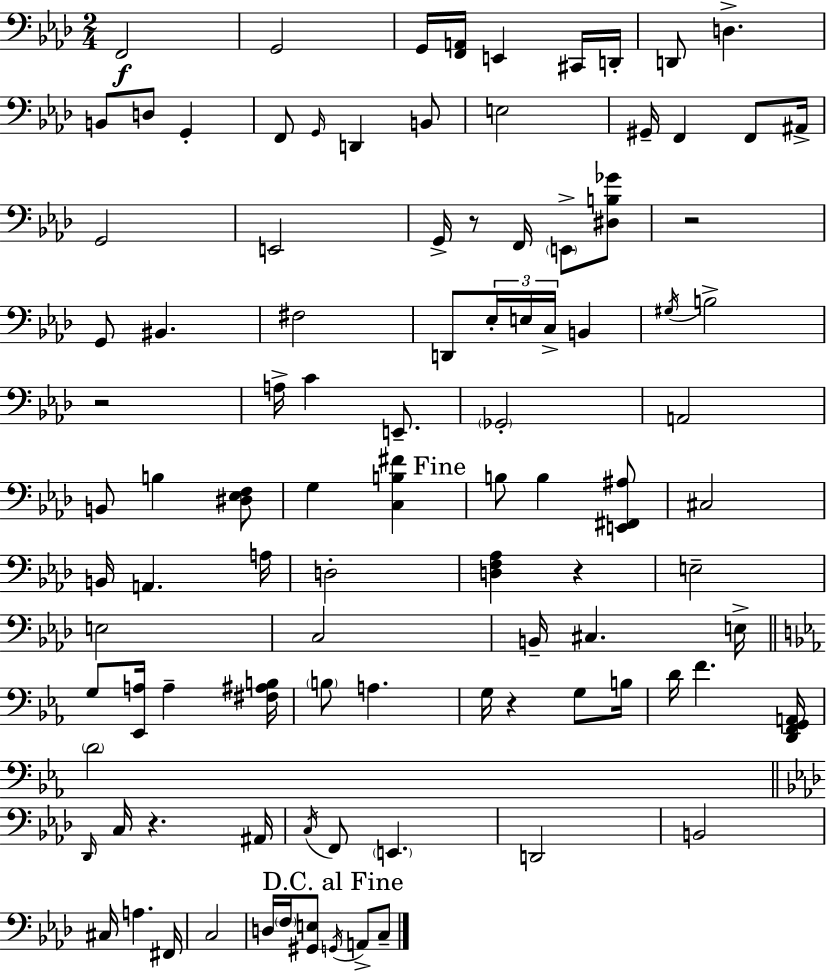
{
  \clef bass
  \numericTimeSignature
  \time 2/4
  \key f \minor
  f,2\f | g,2 | g,16 <f, a,>16 e,4 cis,16 d,16-. | d,8 d4.-> | \break b,8 d8 g,4-. | f,8 \grace { g,16 } d,4 b,8 | e2 | gis,16-- f,4 f,8 ais,16-> | \break g,2 | e,2 | g,16-> r8 f,16 \parenthesize e,8-> <dis b ges'>8 | r2 | \break g,8 bis,4. | fis2 | d,8 \tuplet 3/2 { ees16-. e16 c16-> } b,4 | \acciaccatura { gis16 } b2-> | \break r2 | a16-> c'4 e,8.-- | \parenthesize ges,2-. | a,2 | \break b,8 b4 <dis ees f>8 | g4 <c b fis'>4 | \once \override Score.RehearsalMark.break-visibility = #begin-of-line-invisible \once \override Score.RehearsalMark.self-alignment-X = #RIGHT \mark "Fine" b8 b4 <e, fis, ais>8 | cis2 | \break b,16 a,4. a16 | d2-. | <d f aes>4 r4 | e2-- | \break e2 | c2 | b,16-- cis4. e16-> | \bar "||" \break \key ees \major g8 <ees, a>16 a4-- <fis ais b>16 | \parenthesize b8 a4. | g16 r4 g8 b16 | d'16 f'4. <d, f, g, a,>16 | \break \parenthesize d'2 | \bar "||" \break \key f \minor \grace { des,16 } c16 r4. ais,16 | \acciaccatura { c16 } f,8 \parenthesize e,4. | d,2 | b,2 | \break cis16 a4. fis,16 | c2 | d16 \parenthesize f16 <gis, e>8 \acciaccatura { g,16 } a,8-> c8-- | \once \override Score.RehearsalMark.break-visibility = #begin-of-line-invisible \once \override Score.RehearsalMark.self-alignment-X = #RIGHT \mark "D.C. al Fine" \bar "|."
}